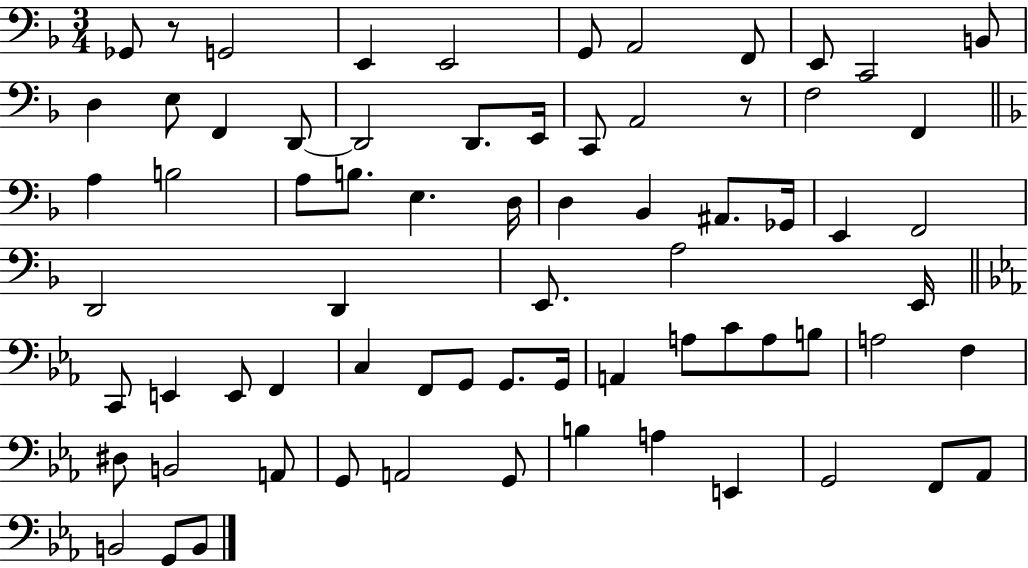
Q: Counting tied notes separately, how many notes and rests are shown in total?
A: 71